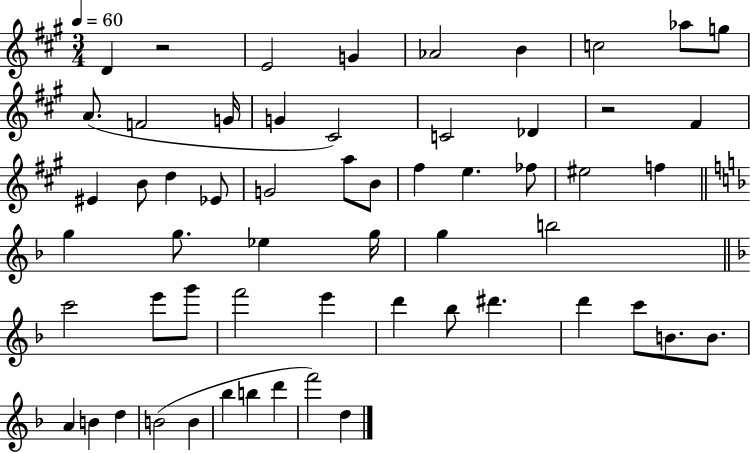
X:1
T:
M:3/4
L:1/8
Q:1/4=60
K:A
D2 z4 | E4 =G2 | _A4 B2 | =c4 _a =g |
(A3/2 =F4 =G/2 | =G2 C4) | =C4 _D2 | z4 F2 |
^E2 B d2 _E | =G4 a B | f2 e3 _f | ^e4 =f2 ||
K:Dm
g2 g3/2 _e2 g/2 | g2 =b4 ||
K:F
c'4 e' g' | f'4 e'2 | d'2 b ^d'3 | d'2 c' =B3/2 =B3/2 |
A2 =B2 d2 | (=B4 =B2 | b2 =b2 d'2 | f'4) d2 |]